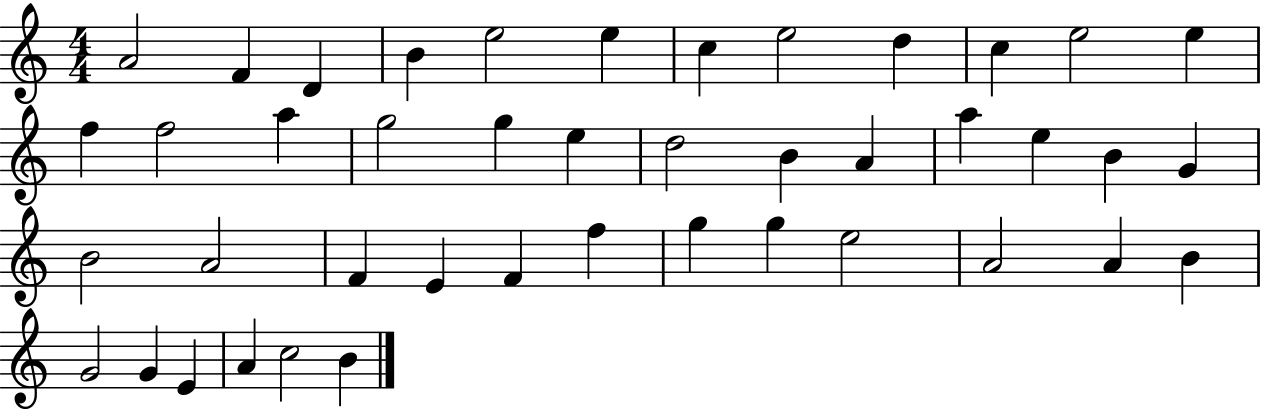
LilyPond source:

{
  \clef treble
  \numericTimeSignature
  \time 4/4
  \key c \major
  a'2 f'4 d'4 | b'4 e''2 e''4 | c''4 e''2 d''4 | c''4 e''2 e''4 | \break f''4 f''2 a''4 | g''2 g''4 e''4 | d''2 b'4 a'4 | a''4 e''4 b'4 g'4 | \break b'2 a'2 | f'4 e'4 f'4 f''4 | g''4 g''4 e''2 | a'2 a'4 b'4 | \break g'2 g'4 e'4 | a'4 c''2 b'4 | \bar "|."
}